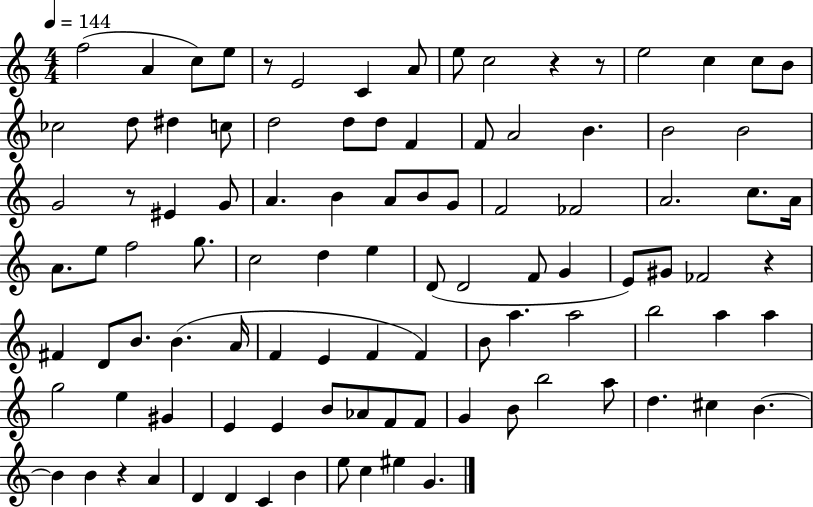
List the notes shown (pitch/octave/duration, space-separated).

F5/h A4/q C5/e E5/e R/e E4/h C4/q A4/e E5/e C5/h R/q R/e E5/h C5/q C5/e B4/e Cb5/h D5/e D#5/q C5/e D5/h D5/e D5/e F4/q F4/e A4/h B4/q. B4/h B4/h G4/h R/e E#4/q G4/e A4/q. B4/q A4/e B4/e G4/e F4/h Fb4/h A4/h. C5/e. A4/s A4/e. E5/e F5/h G5/e. C5/h D5/q E5/q D4/e D4/h F4/e G4/q E4/e G#4/e Fb4/h R/q F#4/q D4/e B4/e. B4/q. A4/s F4/q E4/q F4/q F4/q B4/e A5/q. A5/h B5/h A5/q A5/q G5/h E5/q G#4/q E4/q E4/q B4/e Ab4/e F4/e F4/e G4/q B4/e B5/h A5/e D5/q. C#5/q B4/q. B4/q B4/q R/q A4/q D4/q D4/q C4/q B4/q E5/e C5/q E#5/q G4/q.